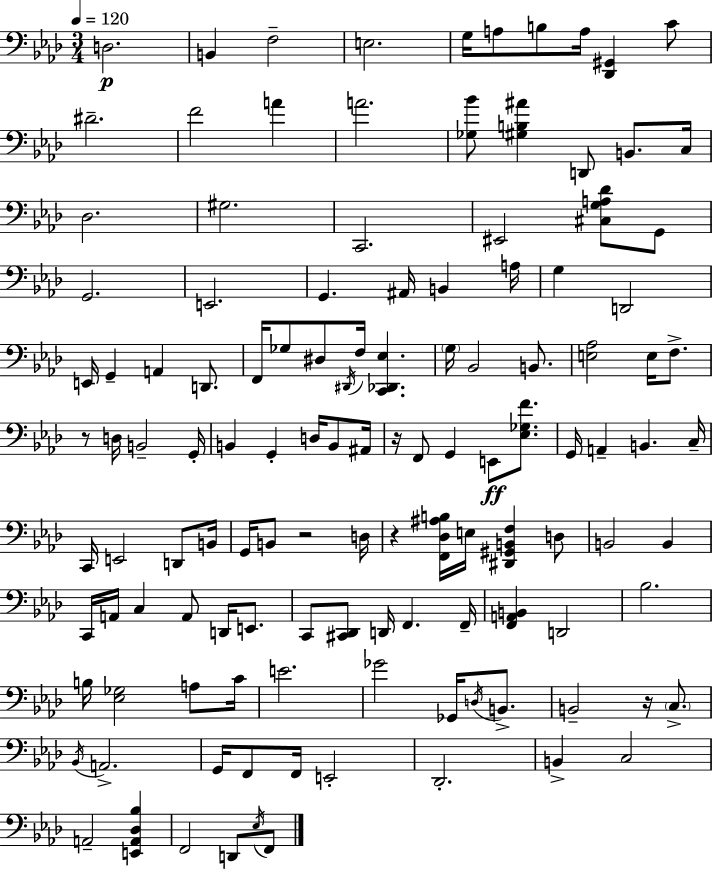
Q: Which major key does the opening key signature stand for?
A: Ab major